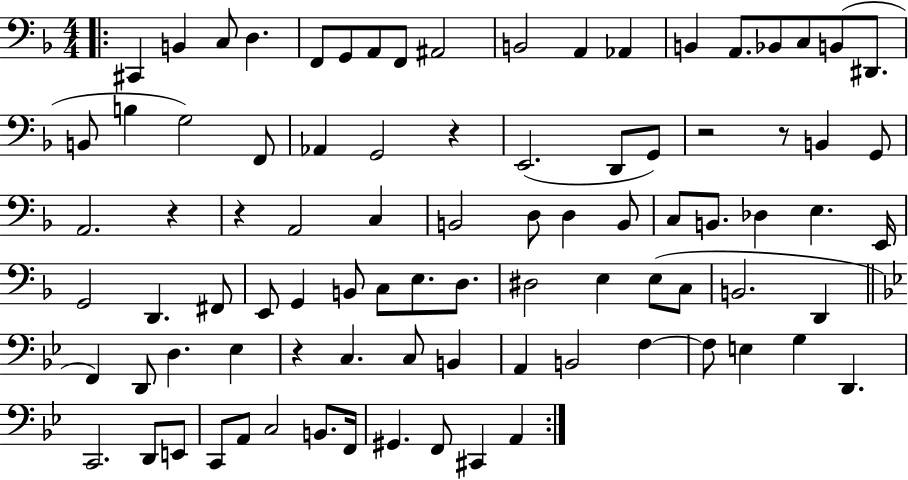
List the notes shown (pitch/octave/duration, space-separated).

C#2/q B2/q C3/e D3/q. F2/e G2/e A2/e F2/e A#2/h B2/h A2/q Ab2/q B2/q A2/e. Bb2/e C3/e B2/e D#2/e. B2/e B3/q G3/h F2/e Ab2/q G2/h R/q E2/h. D2/e G2/e R/h R/e B2/q G2/e A2/h. R/q R/q A2/h C3/q B2/h D3/e D3/q B2/e C3/e B2/e. Db3/q E3/q. E2/s G2/h D2/q. F#2/e E2/e G2/q B2/e C3/e E3/e. D3/e. D#3/h E3/q E3/e C3/e B2/h. D2/q F2/q D2/e D3/q. Eb3/q R/q C3/q. C3/e B2/q A2/q B2/h F3/q F3/e E3/q G3/q D2/q. C2/h. D2/e E2/e C2/e A2/e C3/h B2/e. F2/s G#2/q. F2/e C#2/q A2/q